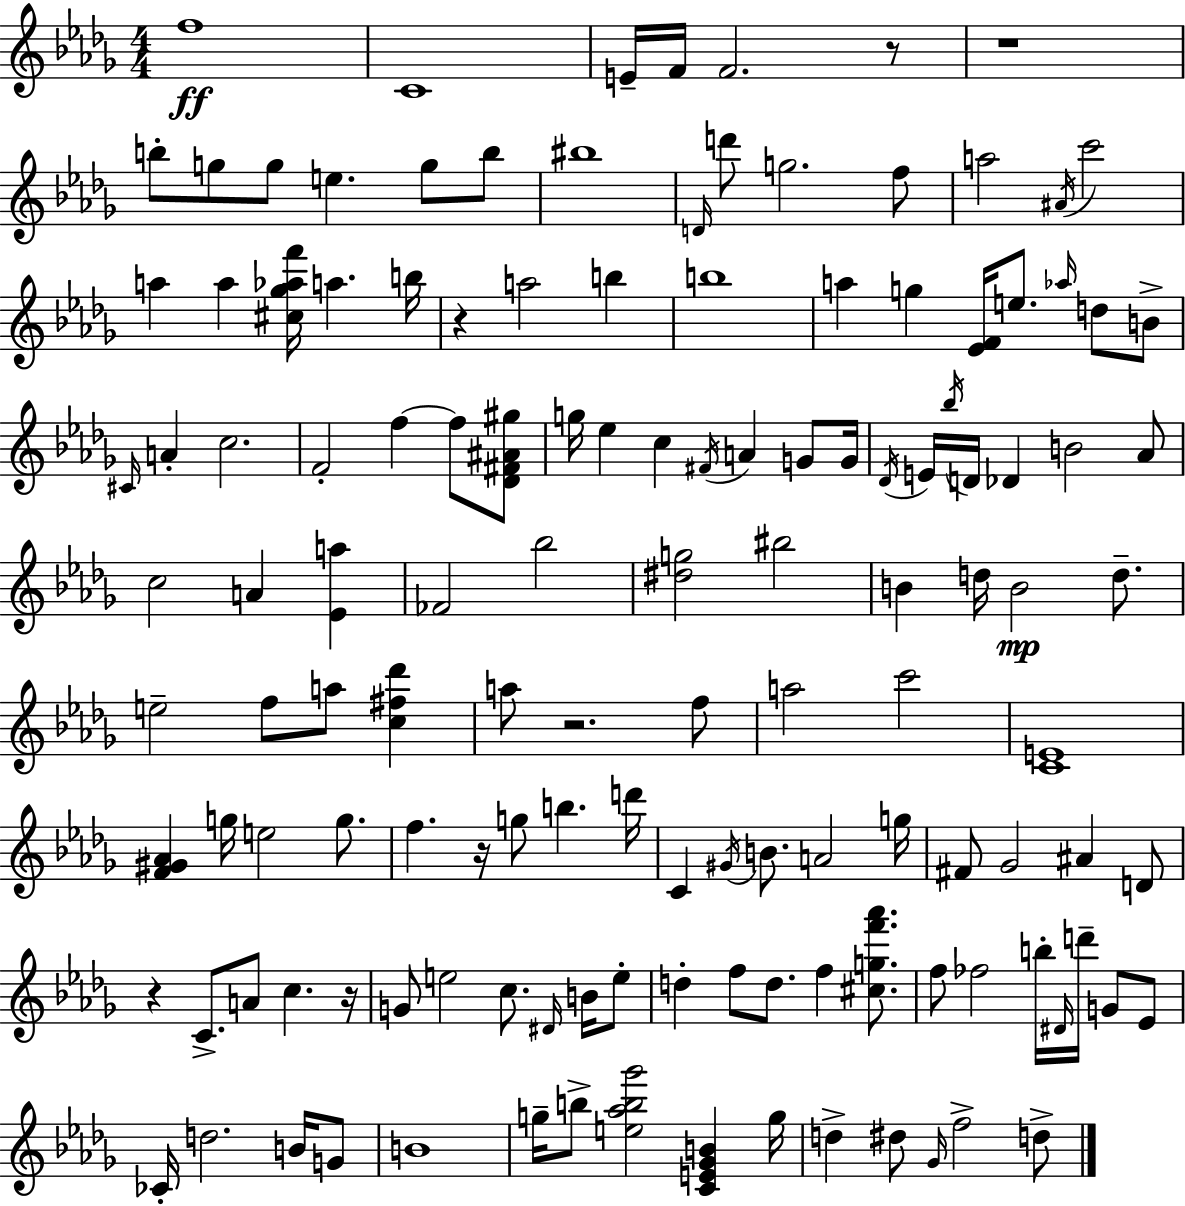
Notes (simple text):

F5/w C4/w E4/s F4/s F4/h. R/e R/w B5/e G5/e G5/e E5/q. G5/e B5/e B#5/w {D4/s} D6/e G5/h. F5/e A5/h {A#4/s} C6/h A5/q A5/q [C#5,Gb5,Ab5,F6]/s A5/q. B5/s R/q A5/h B5/q B5/w A5/q G5/q [Eb4,F4]/s E5/e. {Ab5/s} D5/e B4/e {C#4/s} A4/q C5/h. F4/h F5/q F5/e [Db4,F#4,A#4,G#5]/e G5/s Eb5/q C5/q {F#4/s} A4/q G4/e G4/s {Db4/s} E4/s {Bb5/s} D4/s Db4/q B4/h Ab4/e C5/h A4/q [Eb4,A5]/q Fb4/h Bb5/h [D#5,G5]/h B#5/h B4/q D5/s B4/h D5/e. E5/h F5/e A5/e [C5,F#5,Db6]/q A5/e R/h. F5/e A5/h C6/h [C4,E4]/w [F4,G#4,Ab4]/q G5/s E5/h G5/e. F5/q. R/s G5/e B5/q. D6/s C4/q {G#4/s} B4/e. A4/h G5/s F#4/e Gb4/h A#4/q D4/e R/q C4/e. A4/e C5/q. R/s G4/e E5/h C5/e. {D#4/s} B4/s E5/e D5/q F5/e D5/e. F5/q [C#5,G5,F6,Ab6]/e. F5/e Fb5/h B5/s {D#4/s} D6/s G4/e Eb4/e Cb4/s D5/h. B4/s G4/e B4/w G5/s B5/e [E5,Ab5,B5,Gb6]/h [C4,E4,Gb4,B4]/q G5/s D5/q D#5/e {Gb4/s} F5/h D5/e